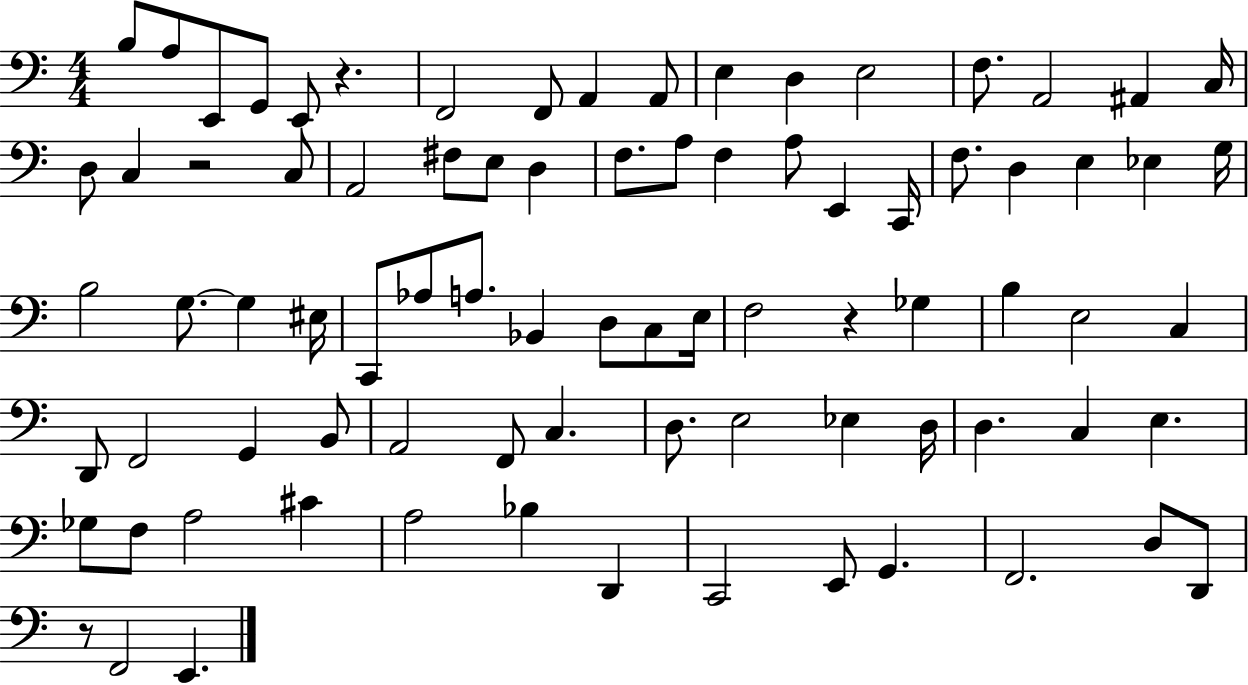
B3/e A3/e E2/e G2/e E2/e R/q. F2/h F2/e A2/q A2/e E3/q D3/q E3/h F3/e. A2/h A#2/q C3/s D3/e C3/q R/h C3/e A2/h F#3/e E3/e D3/q F3/e. A3/e F3/q A3/e E2/q C2/s F3/e. D3/q E3/q Eb3/q G3/s B3/h G3/e. G3/q E#3/s C2/e Ab3/e A3/e. Bb2/q D3/e C3/e E3/s F3/h R/q Gb3/q B3/q E3/h C3/q D2/e F2/h G2/q B2/e A2/h F2/e C3/q. D3/e. E3/h Eb3/q D3/s D3/q. C3/q E3/q. Gb3/e F3/e A3/h C#4/q A3/h Bb3/q D2/q C2/h E2/e G2/q. F2/h. D3/e D2/e R/e F2/h E2/q.